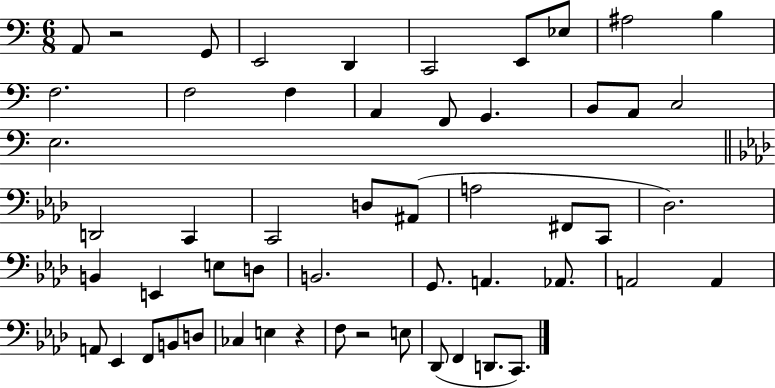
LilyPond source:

{
  \clef bass
  \numericTimeSignature
  \time 6/8
  \key c \major
  a,8 r2 g,8 | e,2 d,4 | c,2 e,8 ees8 | ais2 b4 | \break f2. | f2 f4 | a,4 f,8 g,4. | b,8 a,8 c2 | \break e2. | \bar "||" \break \key aes \major d,2 c,4 | c,2 d8 ais,8( | a2 fis,8 c,8 | des2.) | \break b,4 e,4 e8 d8 | b,2. | g,8. a,4. aes,8. | a,2 a,4 | \break a,8 ees,4 f,8 b,8 d8 | ces4 e4 r4 | f8 r2 e8 | des,8( f,4 d,8. c,8.) | \break \bar "|."
}